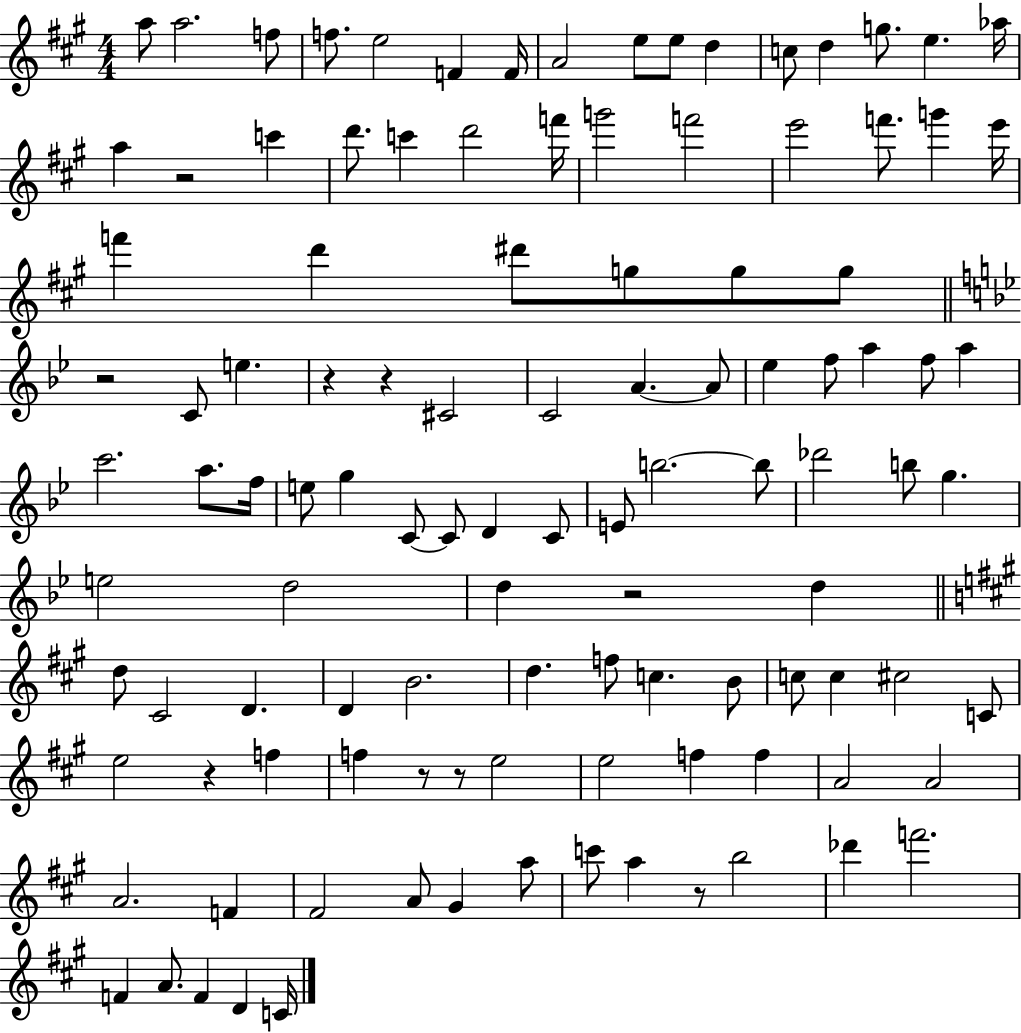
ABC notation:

X:1
T:
M:4/4
L:1/8
K:A
a a6 =f | =f3/2 e4 =F2 =F/2 | A4 e e d2 | =c d2 =g3/2 e3 _a/2 |
a2 z4 =c'2 | d'3/2 =c'2 d'4 =f'/2 | =g'4 =f'4 | e'4 =f'3/2 =g'2 e'/2 |
=f'2 d'2 ^d' =g =g =g ||
K:Bb
z4 C =e3 | z2 z2 ^C4 | C4 A3- A | e2 f a2 f a2 |
c'6 a3/2 f/2 | =e g2 C- C D2 C | =E =b6- =b | _d'4 =b g3 |
=e4 d4 | d2 z4 d2 ||
K:A
d C4 D3 | D2 B6 | d3 =f =c3 B | =c =c2 ^c4 =C |
e4 z2 =f2 | =f2 z z e4 | e4 =f2 =f2 | A4 A4 |
A6 =F2 | F4 A G2 a | =c' a2 z b4 | _d'2 =f'6 |
=F2 A3/2 =F2 D2 =C/2 |]